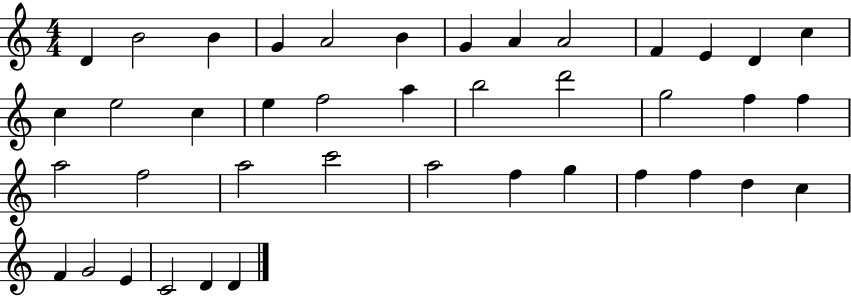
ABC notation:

X:1
T:
M:4/4
L:1/8
K:C
D2 B4 B2 | G2 A4 B2 | G2 A2 A4 | F2 E2 D2 c2 |
c2 e4 c2 | e2 f4 a2 | b4 d'4 | g4 f2 f2 |
a4 f4 | a4 c'4 | a4 f2 g2 | f2 f2 d2 c2 |
F2 G4 E2 | C4 D2 D2 |]